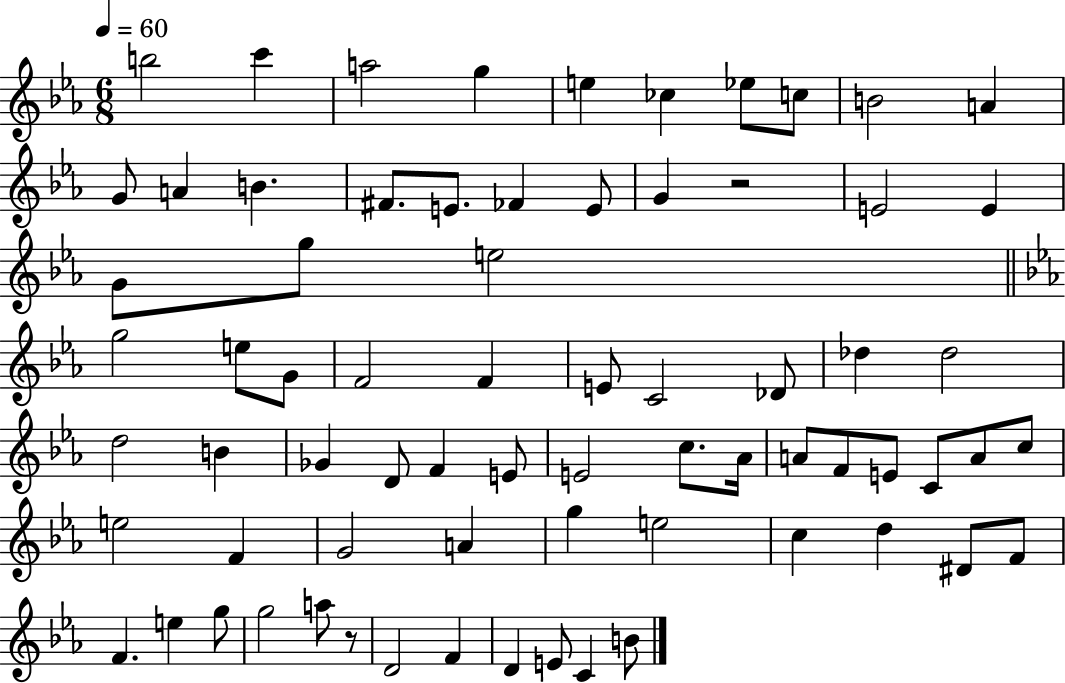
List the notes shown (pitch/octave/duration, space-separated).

B5/h C6/q A5/h G5/q E5/q Cb5/q Eb5/e C5/e B4/h A4/q G4/e A4/q B4/q. F#4/e. E4/e. Fb4/q E4/e G4/q R/h E4/h E4/q G4/e G5/e E5/h G5/h E5/e G4/e F4/h F4/q E4/e C4/h Db4/e Db5/q Db5/h D5/h B4/q Gb4/q D4/e F4/q E4/e E4/h C5/e. Ab4/s A4/e F4/e E4/e C4/e A4/e C5/e E5/h F4/q G4/h A4/q G5/q E5/h C5/q D5/q D#4/e F4/e F4/q. E5/q G5/e G5/h A5/e R/e D4/h F4/q D4/q E4/e C4/q B4/e